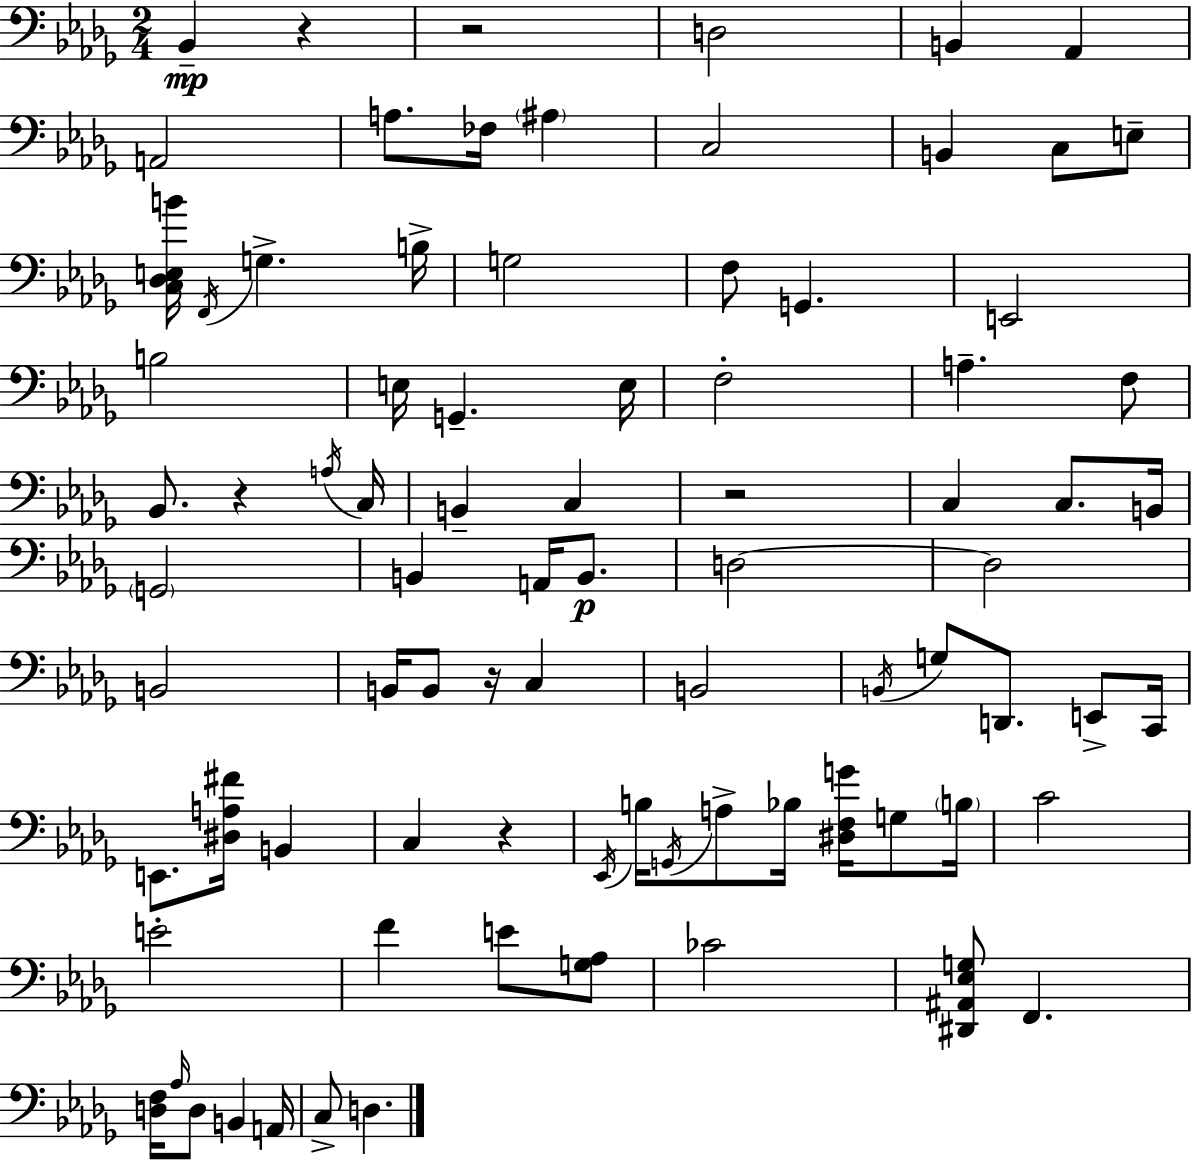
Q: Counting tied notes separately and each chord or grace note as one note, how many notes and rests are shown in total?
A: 84